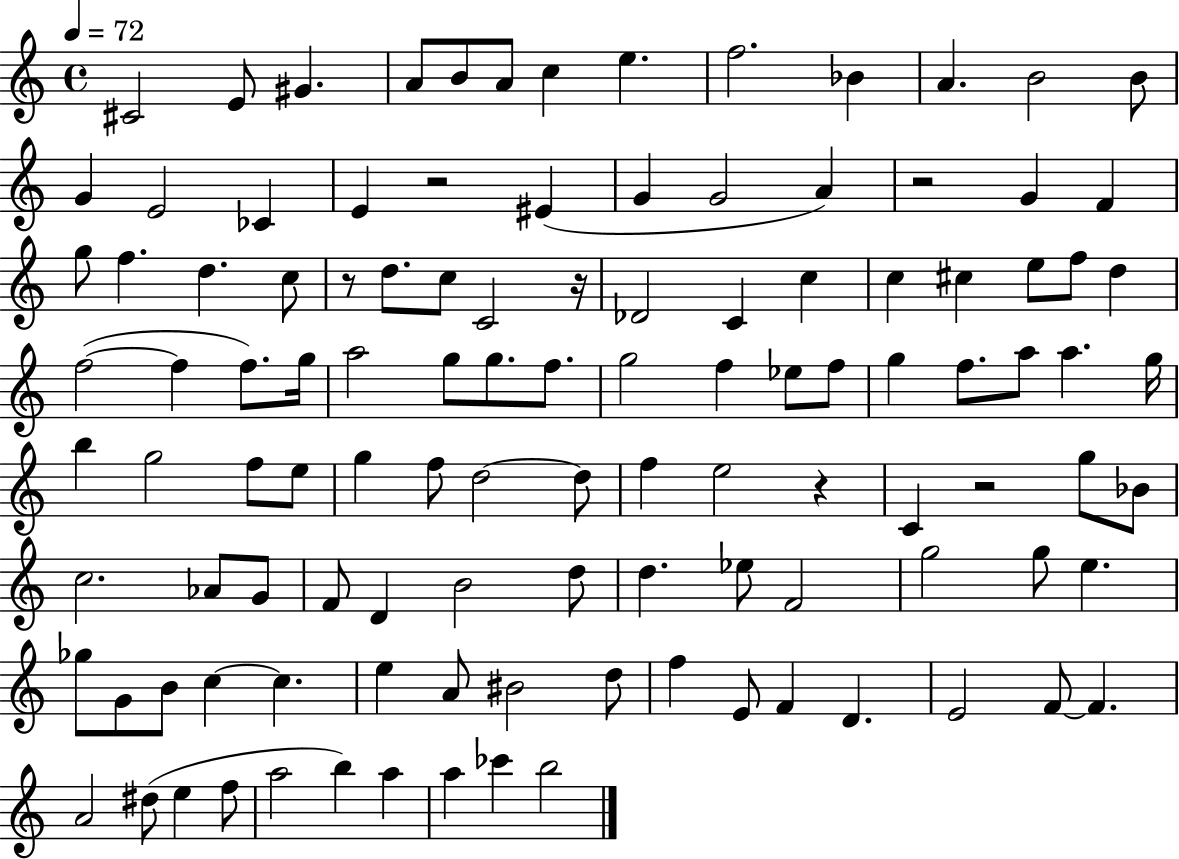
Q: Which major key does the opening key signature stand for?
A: C major